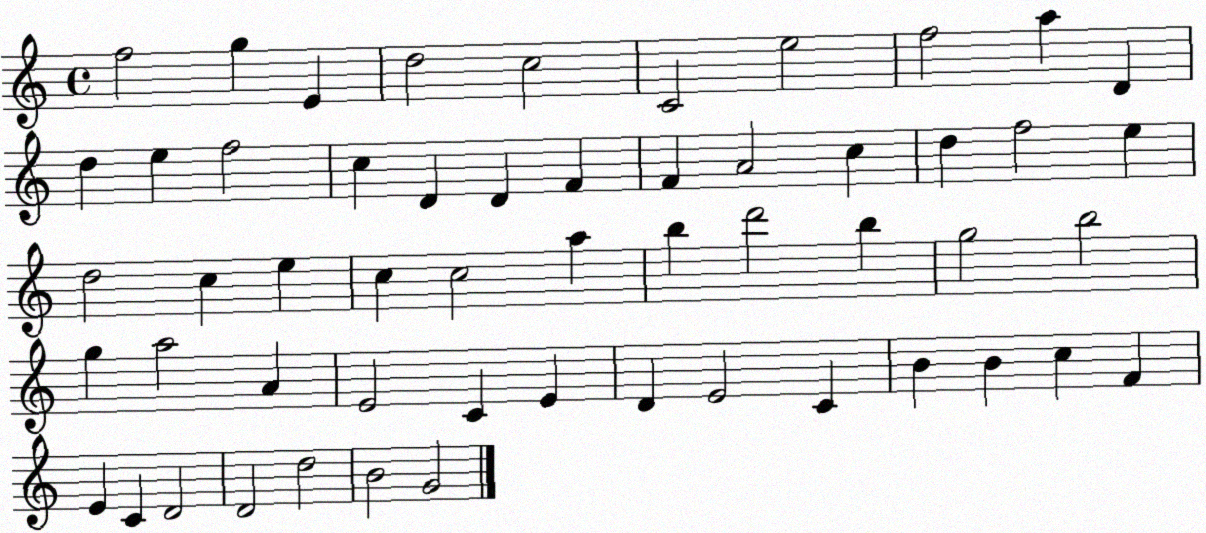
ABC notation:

X:1
T:
M:C
L:1/8
K:C
f4 g2 E2 | d4 c4 | C4 e4 | f4 a2 D2 |
d2 e2 f4 | c2 D2 D2 F2 | F2 A4 c2 | d2 f4 e2 |
d4 c2 e2 | c2 c4 a2 | b2 d'4 b2 | g4 b4 |
g2 a4 A2 | E4 C2 E2 | D2 E4 C2 | B2 B2 c2 F2 |
E2 C2 D4 | D4 d4 | B4 G4 |]